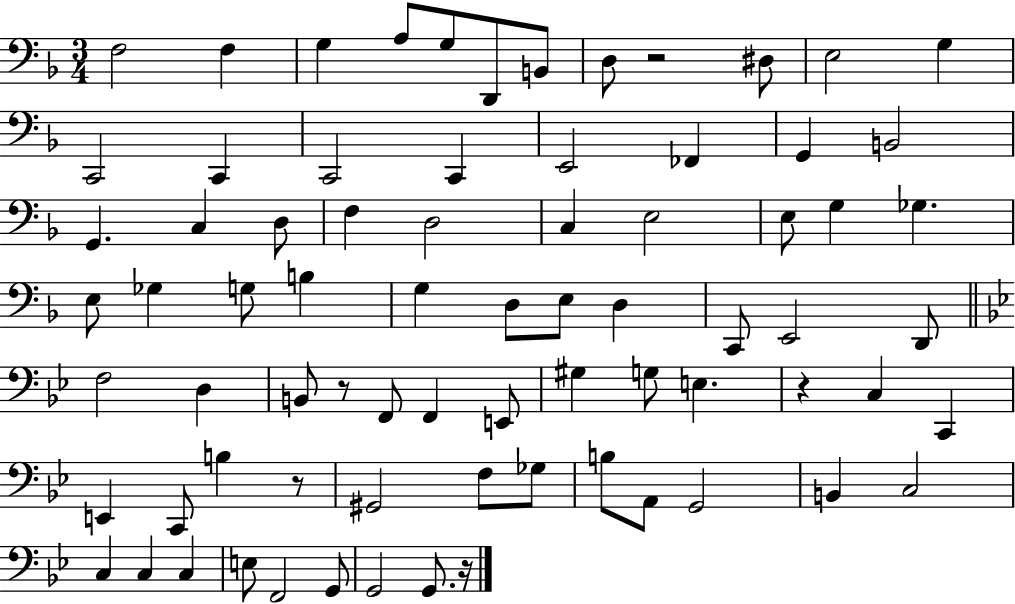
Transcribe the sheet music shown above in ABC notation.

X:1
T:
M:3/4
L:1/8
K:F clef=bass
F,4 F,2 | G,2 A, G, D,, =B,, | D, z4 ^D, | E,4 G,2 |
C,,4 C,,2 | C,,4 C,,2 | E,,4 _F,,2 | G,,2 =B,,4 |
G,,3 C,2 D, | F,2 D,4 | C,2 E,4 | E, G,2 _G,3 |
E, _G,2 =G, =B,2 | G,2 D, E, D,2 | C,, E,,4 D,, ||
K:Bb clef=bass
F,4 D,2 | =B,, z F,, F,,2 =E,, | ^G,2 =G, =E,3 | z2 C,2 C,,2 |
=E,,2 C,, =B,2 z | ^G,,4 F, _G, | =B, A,, G,,4 | =B,,2 C,4 |
C,2 C,2 C,2 | =E, F,,4 G,, | G,,4 G,,3/2 z/2 |]